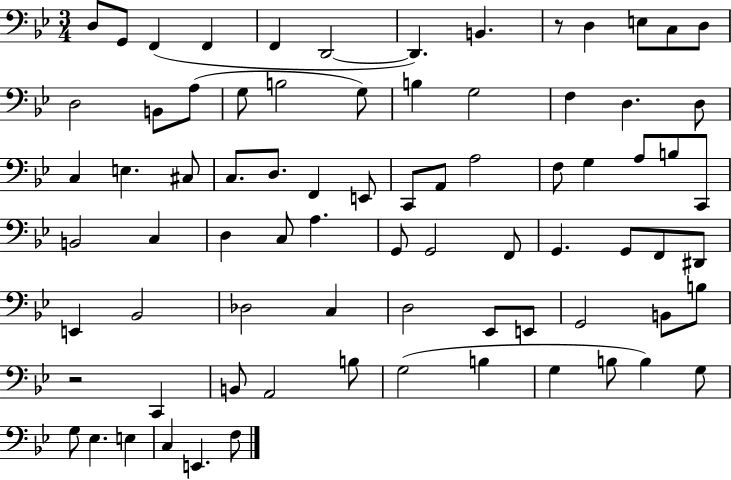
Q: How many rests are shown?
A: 2